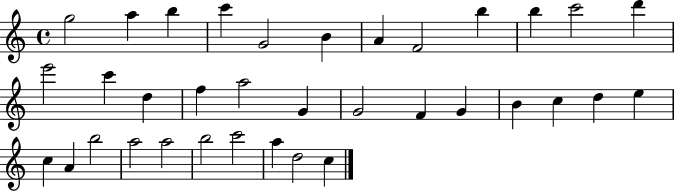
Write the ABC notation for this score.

X:1
T:
M:C
L:1/8
K:C
g4 a2 b2 | c'2 G4 B2 | A2 F4 b2 | b2 c'4 d'2 |
e'4 c'2 d2 | f2 a4 G2 | G4 F2 G2 | B2 c2 d2 e2 |
c2 A2 b4 | a4 a4 | b4 c'4 | a2 d4 c2 |]